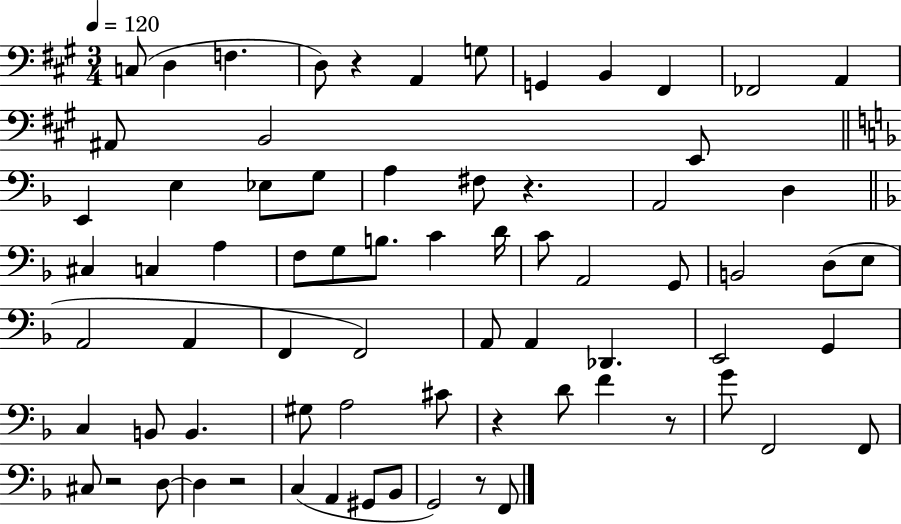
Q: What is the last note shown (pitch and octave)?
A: F2